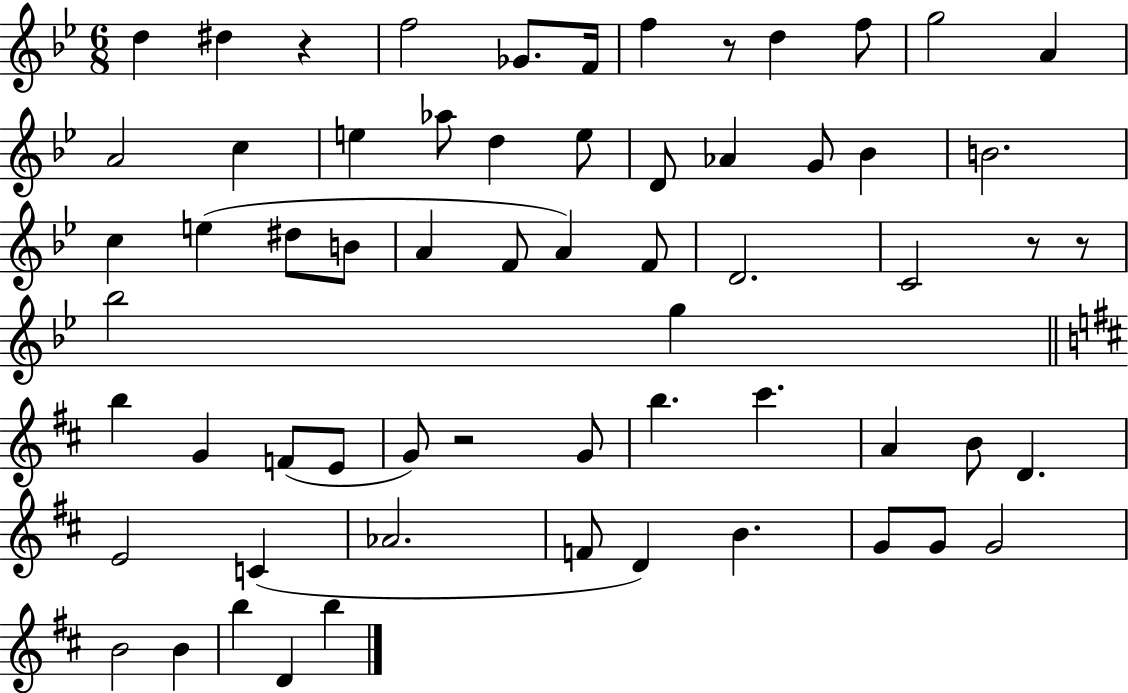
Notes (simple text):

D5/q D#5/q R/q F5/h Gb4/e. F4/s F5/q R/e D5/q F5/e G5/h A4/q A4/h C5/q E5/q Ab5/e D5/q E5/e D4/e Ab4/q G4/e Bb4/q B4/h. C5/q E5/q D#5/e B4/e A4/q F4/e A4/q F4/e D4/h. C4/h R/e R/e Bb5/h G5/q B5/q G4/q F4/e E4/e G4/e R/h G4/e B5/q. C#6/q. A4/q B4/e D4/q. E4/h C4/q Ab4/h. F4/e D4/q B4/q. G4/e G4/e G4/h B4/h B4/q B5/q D4/q B5/q